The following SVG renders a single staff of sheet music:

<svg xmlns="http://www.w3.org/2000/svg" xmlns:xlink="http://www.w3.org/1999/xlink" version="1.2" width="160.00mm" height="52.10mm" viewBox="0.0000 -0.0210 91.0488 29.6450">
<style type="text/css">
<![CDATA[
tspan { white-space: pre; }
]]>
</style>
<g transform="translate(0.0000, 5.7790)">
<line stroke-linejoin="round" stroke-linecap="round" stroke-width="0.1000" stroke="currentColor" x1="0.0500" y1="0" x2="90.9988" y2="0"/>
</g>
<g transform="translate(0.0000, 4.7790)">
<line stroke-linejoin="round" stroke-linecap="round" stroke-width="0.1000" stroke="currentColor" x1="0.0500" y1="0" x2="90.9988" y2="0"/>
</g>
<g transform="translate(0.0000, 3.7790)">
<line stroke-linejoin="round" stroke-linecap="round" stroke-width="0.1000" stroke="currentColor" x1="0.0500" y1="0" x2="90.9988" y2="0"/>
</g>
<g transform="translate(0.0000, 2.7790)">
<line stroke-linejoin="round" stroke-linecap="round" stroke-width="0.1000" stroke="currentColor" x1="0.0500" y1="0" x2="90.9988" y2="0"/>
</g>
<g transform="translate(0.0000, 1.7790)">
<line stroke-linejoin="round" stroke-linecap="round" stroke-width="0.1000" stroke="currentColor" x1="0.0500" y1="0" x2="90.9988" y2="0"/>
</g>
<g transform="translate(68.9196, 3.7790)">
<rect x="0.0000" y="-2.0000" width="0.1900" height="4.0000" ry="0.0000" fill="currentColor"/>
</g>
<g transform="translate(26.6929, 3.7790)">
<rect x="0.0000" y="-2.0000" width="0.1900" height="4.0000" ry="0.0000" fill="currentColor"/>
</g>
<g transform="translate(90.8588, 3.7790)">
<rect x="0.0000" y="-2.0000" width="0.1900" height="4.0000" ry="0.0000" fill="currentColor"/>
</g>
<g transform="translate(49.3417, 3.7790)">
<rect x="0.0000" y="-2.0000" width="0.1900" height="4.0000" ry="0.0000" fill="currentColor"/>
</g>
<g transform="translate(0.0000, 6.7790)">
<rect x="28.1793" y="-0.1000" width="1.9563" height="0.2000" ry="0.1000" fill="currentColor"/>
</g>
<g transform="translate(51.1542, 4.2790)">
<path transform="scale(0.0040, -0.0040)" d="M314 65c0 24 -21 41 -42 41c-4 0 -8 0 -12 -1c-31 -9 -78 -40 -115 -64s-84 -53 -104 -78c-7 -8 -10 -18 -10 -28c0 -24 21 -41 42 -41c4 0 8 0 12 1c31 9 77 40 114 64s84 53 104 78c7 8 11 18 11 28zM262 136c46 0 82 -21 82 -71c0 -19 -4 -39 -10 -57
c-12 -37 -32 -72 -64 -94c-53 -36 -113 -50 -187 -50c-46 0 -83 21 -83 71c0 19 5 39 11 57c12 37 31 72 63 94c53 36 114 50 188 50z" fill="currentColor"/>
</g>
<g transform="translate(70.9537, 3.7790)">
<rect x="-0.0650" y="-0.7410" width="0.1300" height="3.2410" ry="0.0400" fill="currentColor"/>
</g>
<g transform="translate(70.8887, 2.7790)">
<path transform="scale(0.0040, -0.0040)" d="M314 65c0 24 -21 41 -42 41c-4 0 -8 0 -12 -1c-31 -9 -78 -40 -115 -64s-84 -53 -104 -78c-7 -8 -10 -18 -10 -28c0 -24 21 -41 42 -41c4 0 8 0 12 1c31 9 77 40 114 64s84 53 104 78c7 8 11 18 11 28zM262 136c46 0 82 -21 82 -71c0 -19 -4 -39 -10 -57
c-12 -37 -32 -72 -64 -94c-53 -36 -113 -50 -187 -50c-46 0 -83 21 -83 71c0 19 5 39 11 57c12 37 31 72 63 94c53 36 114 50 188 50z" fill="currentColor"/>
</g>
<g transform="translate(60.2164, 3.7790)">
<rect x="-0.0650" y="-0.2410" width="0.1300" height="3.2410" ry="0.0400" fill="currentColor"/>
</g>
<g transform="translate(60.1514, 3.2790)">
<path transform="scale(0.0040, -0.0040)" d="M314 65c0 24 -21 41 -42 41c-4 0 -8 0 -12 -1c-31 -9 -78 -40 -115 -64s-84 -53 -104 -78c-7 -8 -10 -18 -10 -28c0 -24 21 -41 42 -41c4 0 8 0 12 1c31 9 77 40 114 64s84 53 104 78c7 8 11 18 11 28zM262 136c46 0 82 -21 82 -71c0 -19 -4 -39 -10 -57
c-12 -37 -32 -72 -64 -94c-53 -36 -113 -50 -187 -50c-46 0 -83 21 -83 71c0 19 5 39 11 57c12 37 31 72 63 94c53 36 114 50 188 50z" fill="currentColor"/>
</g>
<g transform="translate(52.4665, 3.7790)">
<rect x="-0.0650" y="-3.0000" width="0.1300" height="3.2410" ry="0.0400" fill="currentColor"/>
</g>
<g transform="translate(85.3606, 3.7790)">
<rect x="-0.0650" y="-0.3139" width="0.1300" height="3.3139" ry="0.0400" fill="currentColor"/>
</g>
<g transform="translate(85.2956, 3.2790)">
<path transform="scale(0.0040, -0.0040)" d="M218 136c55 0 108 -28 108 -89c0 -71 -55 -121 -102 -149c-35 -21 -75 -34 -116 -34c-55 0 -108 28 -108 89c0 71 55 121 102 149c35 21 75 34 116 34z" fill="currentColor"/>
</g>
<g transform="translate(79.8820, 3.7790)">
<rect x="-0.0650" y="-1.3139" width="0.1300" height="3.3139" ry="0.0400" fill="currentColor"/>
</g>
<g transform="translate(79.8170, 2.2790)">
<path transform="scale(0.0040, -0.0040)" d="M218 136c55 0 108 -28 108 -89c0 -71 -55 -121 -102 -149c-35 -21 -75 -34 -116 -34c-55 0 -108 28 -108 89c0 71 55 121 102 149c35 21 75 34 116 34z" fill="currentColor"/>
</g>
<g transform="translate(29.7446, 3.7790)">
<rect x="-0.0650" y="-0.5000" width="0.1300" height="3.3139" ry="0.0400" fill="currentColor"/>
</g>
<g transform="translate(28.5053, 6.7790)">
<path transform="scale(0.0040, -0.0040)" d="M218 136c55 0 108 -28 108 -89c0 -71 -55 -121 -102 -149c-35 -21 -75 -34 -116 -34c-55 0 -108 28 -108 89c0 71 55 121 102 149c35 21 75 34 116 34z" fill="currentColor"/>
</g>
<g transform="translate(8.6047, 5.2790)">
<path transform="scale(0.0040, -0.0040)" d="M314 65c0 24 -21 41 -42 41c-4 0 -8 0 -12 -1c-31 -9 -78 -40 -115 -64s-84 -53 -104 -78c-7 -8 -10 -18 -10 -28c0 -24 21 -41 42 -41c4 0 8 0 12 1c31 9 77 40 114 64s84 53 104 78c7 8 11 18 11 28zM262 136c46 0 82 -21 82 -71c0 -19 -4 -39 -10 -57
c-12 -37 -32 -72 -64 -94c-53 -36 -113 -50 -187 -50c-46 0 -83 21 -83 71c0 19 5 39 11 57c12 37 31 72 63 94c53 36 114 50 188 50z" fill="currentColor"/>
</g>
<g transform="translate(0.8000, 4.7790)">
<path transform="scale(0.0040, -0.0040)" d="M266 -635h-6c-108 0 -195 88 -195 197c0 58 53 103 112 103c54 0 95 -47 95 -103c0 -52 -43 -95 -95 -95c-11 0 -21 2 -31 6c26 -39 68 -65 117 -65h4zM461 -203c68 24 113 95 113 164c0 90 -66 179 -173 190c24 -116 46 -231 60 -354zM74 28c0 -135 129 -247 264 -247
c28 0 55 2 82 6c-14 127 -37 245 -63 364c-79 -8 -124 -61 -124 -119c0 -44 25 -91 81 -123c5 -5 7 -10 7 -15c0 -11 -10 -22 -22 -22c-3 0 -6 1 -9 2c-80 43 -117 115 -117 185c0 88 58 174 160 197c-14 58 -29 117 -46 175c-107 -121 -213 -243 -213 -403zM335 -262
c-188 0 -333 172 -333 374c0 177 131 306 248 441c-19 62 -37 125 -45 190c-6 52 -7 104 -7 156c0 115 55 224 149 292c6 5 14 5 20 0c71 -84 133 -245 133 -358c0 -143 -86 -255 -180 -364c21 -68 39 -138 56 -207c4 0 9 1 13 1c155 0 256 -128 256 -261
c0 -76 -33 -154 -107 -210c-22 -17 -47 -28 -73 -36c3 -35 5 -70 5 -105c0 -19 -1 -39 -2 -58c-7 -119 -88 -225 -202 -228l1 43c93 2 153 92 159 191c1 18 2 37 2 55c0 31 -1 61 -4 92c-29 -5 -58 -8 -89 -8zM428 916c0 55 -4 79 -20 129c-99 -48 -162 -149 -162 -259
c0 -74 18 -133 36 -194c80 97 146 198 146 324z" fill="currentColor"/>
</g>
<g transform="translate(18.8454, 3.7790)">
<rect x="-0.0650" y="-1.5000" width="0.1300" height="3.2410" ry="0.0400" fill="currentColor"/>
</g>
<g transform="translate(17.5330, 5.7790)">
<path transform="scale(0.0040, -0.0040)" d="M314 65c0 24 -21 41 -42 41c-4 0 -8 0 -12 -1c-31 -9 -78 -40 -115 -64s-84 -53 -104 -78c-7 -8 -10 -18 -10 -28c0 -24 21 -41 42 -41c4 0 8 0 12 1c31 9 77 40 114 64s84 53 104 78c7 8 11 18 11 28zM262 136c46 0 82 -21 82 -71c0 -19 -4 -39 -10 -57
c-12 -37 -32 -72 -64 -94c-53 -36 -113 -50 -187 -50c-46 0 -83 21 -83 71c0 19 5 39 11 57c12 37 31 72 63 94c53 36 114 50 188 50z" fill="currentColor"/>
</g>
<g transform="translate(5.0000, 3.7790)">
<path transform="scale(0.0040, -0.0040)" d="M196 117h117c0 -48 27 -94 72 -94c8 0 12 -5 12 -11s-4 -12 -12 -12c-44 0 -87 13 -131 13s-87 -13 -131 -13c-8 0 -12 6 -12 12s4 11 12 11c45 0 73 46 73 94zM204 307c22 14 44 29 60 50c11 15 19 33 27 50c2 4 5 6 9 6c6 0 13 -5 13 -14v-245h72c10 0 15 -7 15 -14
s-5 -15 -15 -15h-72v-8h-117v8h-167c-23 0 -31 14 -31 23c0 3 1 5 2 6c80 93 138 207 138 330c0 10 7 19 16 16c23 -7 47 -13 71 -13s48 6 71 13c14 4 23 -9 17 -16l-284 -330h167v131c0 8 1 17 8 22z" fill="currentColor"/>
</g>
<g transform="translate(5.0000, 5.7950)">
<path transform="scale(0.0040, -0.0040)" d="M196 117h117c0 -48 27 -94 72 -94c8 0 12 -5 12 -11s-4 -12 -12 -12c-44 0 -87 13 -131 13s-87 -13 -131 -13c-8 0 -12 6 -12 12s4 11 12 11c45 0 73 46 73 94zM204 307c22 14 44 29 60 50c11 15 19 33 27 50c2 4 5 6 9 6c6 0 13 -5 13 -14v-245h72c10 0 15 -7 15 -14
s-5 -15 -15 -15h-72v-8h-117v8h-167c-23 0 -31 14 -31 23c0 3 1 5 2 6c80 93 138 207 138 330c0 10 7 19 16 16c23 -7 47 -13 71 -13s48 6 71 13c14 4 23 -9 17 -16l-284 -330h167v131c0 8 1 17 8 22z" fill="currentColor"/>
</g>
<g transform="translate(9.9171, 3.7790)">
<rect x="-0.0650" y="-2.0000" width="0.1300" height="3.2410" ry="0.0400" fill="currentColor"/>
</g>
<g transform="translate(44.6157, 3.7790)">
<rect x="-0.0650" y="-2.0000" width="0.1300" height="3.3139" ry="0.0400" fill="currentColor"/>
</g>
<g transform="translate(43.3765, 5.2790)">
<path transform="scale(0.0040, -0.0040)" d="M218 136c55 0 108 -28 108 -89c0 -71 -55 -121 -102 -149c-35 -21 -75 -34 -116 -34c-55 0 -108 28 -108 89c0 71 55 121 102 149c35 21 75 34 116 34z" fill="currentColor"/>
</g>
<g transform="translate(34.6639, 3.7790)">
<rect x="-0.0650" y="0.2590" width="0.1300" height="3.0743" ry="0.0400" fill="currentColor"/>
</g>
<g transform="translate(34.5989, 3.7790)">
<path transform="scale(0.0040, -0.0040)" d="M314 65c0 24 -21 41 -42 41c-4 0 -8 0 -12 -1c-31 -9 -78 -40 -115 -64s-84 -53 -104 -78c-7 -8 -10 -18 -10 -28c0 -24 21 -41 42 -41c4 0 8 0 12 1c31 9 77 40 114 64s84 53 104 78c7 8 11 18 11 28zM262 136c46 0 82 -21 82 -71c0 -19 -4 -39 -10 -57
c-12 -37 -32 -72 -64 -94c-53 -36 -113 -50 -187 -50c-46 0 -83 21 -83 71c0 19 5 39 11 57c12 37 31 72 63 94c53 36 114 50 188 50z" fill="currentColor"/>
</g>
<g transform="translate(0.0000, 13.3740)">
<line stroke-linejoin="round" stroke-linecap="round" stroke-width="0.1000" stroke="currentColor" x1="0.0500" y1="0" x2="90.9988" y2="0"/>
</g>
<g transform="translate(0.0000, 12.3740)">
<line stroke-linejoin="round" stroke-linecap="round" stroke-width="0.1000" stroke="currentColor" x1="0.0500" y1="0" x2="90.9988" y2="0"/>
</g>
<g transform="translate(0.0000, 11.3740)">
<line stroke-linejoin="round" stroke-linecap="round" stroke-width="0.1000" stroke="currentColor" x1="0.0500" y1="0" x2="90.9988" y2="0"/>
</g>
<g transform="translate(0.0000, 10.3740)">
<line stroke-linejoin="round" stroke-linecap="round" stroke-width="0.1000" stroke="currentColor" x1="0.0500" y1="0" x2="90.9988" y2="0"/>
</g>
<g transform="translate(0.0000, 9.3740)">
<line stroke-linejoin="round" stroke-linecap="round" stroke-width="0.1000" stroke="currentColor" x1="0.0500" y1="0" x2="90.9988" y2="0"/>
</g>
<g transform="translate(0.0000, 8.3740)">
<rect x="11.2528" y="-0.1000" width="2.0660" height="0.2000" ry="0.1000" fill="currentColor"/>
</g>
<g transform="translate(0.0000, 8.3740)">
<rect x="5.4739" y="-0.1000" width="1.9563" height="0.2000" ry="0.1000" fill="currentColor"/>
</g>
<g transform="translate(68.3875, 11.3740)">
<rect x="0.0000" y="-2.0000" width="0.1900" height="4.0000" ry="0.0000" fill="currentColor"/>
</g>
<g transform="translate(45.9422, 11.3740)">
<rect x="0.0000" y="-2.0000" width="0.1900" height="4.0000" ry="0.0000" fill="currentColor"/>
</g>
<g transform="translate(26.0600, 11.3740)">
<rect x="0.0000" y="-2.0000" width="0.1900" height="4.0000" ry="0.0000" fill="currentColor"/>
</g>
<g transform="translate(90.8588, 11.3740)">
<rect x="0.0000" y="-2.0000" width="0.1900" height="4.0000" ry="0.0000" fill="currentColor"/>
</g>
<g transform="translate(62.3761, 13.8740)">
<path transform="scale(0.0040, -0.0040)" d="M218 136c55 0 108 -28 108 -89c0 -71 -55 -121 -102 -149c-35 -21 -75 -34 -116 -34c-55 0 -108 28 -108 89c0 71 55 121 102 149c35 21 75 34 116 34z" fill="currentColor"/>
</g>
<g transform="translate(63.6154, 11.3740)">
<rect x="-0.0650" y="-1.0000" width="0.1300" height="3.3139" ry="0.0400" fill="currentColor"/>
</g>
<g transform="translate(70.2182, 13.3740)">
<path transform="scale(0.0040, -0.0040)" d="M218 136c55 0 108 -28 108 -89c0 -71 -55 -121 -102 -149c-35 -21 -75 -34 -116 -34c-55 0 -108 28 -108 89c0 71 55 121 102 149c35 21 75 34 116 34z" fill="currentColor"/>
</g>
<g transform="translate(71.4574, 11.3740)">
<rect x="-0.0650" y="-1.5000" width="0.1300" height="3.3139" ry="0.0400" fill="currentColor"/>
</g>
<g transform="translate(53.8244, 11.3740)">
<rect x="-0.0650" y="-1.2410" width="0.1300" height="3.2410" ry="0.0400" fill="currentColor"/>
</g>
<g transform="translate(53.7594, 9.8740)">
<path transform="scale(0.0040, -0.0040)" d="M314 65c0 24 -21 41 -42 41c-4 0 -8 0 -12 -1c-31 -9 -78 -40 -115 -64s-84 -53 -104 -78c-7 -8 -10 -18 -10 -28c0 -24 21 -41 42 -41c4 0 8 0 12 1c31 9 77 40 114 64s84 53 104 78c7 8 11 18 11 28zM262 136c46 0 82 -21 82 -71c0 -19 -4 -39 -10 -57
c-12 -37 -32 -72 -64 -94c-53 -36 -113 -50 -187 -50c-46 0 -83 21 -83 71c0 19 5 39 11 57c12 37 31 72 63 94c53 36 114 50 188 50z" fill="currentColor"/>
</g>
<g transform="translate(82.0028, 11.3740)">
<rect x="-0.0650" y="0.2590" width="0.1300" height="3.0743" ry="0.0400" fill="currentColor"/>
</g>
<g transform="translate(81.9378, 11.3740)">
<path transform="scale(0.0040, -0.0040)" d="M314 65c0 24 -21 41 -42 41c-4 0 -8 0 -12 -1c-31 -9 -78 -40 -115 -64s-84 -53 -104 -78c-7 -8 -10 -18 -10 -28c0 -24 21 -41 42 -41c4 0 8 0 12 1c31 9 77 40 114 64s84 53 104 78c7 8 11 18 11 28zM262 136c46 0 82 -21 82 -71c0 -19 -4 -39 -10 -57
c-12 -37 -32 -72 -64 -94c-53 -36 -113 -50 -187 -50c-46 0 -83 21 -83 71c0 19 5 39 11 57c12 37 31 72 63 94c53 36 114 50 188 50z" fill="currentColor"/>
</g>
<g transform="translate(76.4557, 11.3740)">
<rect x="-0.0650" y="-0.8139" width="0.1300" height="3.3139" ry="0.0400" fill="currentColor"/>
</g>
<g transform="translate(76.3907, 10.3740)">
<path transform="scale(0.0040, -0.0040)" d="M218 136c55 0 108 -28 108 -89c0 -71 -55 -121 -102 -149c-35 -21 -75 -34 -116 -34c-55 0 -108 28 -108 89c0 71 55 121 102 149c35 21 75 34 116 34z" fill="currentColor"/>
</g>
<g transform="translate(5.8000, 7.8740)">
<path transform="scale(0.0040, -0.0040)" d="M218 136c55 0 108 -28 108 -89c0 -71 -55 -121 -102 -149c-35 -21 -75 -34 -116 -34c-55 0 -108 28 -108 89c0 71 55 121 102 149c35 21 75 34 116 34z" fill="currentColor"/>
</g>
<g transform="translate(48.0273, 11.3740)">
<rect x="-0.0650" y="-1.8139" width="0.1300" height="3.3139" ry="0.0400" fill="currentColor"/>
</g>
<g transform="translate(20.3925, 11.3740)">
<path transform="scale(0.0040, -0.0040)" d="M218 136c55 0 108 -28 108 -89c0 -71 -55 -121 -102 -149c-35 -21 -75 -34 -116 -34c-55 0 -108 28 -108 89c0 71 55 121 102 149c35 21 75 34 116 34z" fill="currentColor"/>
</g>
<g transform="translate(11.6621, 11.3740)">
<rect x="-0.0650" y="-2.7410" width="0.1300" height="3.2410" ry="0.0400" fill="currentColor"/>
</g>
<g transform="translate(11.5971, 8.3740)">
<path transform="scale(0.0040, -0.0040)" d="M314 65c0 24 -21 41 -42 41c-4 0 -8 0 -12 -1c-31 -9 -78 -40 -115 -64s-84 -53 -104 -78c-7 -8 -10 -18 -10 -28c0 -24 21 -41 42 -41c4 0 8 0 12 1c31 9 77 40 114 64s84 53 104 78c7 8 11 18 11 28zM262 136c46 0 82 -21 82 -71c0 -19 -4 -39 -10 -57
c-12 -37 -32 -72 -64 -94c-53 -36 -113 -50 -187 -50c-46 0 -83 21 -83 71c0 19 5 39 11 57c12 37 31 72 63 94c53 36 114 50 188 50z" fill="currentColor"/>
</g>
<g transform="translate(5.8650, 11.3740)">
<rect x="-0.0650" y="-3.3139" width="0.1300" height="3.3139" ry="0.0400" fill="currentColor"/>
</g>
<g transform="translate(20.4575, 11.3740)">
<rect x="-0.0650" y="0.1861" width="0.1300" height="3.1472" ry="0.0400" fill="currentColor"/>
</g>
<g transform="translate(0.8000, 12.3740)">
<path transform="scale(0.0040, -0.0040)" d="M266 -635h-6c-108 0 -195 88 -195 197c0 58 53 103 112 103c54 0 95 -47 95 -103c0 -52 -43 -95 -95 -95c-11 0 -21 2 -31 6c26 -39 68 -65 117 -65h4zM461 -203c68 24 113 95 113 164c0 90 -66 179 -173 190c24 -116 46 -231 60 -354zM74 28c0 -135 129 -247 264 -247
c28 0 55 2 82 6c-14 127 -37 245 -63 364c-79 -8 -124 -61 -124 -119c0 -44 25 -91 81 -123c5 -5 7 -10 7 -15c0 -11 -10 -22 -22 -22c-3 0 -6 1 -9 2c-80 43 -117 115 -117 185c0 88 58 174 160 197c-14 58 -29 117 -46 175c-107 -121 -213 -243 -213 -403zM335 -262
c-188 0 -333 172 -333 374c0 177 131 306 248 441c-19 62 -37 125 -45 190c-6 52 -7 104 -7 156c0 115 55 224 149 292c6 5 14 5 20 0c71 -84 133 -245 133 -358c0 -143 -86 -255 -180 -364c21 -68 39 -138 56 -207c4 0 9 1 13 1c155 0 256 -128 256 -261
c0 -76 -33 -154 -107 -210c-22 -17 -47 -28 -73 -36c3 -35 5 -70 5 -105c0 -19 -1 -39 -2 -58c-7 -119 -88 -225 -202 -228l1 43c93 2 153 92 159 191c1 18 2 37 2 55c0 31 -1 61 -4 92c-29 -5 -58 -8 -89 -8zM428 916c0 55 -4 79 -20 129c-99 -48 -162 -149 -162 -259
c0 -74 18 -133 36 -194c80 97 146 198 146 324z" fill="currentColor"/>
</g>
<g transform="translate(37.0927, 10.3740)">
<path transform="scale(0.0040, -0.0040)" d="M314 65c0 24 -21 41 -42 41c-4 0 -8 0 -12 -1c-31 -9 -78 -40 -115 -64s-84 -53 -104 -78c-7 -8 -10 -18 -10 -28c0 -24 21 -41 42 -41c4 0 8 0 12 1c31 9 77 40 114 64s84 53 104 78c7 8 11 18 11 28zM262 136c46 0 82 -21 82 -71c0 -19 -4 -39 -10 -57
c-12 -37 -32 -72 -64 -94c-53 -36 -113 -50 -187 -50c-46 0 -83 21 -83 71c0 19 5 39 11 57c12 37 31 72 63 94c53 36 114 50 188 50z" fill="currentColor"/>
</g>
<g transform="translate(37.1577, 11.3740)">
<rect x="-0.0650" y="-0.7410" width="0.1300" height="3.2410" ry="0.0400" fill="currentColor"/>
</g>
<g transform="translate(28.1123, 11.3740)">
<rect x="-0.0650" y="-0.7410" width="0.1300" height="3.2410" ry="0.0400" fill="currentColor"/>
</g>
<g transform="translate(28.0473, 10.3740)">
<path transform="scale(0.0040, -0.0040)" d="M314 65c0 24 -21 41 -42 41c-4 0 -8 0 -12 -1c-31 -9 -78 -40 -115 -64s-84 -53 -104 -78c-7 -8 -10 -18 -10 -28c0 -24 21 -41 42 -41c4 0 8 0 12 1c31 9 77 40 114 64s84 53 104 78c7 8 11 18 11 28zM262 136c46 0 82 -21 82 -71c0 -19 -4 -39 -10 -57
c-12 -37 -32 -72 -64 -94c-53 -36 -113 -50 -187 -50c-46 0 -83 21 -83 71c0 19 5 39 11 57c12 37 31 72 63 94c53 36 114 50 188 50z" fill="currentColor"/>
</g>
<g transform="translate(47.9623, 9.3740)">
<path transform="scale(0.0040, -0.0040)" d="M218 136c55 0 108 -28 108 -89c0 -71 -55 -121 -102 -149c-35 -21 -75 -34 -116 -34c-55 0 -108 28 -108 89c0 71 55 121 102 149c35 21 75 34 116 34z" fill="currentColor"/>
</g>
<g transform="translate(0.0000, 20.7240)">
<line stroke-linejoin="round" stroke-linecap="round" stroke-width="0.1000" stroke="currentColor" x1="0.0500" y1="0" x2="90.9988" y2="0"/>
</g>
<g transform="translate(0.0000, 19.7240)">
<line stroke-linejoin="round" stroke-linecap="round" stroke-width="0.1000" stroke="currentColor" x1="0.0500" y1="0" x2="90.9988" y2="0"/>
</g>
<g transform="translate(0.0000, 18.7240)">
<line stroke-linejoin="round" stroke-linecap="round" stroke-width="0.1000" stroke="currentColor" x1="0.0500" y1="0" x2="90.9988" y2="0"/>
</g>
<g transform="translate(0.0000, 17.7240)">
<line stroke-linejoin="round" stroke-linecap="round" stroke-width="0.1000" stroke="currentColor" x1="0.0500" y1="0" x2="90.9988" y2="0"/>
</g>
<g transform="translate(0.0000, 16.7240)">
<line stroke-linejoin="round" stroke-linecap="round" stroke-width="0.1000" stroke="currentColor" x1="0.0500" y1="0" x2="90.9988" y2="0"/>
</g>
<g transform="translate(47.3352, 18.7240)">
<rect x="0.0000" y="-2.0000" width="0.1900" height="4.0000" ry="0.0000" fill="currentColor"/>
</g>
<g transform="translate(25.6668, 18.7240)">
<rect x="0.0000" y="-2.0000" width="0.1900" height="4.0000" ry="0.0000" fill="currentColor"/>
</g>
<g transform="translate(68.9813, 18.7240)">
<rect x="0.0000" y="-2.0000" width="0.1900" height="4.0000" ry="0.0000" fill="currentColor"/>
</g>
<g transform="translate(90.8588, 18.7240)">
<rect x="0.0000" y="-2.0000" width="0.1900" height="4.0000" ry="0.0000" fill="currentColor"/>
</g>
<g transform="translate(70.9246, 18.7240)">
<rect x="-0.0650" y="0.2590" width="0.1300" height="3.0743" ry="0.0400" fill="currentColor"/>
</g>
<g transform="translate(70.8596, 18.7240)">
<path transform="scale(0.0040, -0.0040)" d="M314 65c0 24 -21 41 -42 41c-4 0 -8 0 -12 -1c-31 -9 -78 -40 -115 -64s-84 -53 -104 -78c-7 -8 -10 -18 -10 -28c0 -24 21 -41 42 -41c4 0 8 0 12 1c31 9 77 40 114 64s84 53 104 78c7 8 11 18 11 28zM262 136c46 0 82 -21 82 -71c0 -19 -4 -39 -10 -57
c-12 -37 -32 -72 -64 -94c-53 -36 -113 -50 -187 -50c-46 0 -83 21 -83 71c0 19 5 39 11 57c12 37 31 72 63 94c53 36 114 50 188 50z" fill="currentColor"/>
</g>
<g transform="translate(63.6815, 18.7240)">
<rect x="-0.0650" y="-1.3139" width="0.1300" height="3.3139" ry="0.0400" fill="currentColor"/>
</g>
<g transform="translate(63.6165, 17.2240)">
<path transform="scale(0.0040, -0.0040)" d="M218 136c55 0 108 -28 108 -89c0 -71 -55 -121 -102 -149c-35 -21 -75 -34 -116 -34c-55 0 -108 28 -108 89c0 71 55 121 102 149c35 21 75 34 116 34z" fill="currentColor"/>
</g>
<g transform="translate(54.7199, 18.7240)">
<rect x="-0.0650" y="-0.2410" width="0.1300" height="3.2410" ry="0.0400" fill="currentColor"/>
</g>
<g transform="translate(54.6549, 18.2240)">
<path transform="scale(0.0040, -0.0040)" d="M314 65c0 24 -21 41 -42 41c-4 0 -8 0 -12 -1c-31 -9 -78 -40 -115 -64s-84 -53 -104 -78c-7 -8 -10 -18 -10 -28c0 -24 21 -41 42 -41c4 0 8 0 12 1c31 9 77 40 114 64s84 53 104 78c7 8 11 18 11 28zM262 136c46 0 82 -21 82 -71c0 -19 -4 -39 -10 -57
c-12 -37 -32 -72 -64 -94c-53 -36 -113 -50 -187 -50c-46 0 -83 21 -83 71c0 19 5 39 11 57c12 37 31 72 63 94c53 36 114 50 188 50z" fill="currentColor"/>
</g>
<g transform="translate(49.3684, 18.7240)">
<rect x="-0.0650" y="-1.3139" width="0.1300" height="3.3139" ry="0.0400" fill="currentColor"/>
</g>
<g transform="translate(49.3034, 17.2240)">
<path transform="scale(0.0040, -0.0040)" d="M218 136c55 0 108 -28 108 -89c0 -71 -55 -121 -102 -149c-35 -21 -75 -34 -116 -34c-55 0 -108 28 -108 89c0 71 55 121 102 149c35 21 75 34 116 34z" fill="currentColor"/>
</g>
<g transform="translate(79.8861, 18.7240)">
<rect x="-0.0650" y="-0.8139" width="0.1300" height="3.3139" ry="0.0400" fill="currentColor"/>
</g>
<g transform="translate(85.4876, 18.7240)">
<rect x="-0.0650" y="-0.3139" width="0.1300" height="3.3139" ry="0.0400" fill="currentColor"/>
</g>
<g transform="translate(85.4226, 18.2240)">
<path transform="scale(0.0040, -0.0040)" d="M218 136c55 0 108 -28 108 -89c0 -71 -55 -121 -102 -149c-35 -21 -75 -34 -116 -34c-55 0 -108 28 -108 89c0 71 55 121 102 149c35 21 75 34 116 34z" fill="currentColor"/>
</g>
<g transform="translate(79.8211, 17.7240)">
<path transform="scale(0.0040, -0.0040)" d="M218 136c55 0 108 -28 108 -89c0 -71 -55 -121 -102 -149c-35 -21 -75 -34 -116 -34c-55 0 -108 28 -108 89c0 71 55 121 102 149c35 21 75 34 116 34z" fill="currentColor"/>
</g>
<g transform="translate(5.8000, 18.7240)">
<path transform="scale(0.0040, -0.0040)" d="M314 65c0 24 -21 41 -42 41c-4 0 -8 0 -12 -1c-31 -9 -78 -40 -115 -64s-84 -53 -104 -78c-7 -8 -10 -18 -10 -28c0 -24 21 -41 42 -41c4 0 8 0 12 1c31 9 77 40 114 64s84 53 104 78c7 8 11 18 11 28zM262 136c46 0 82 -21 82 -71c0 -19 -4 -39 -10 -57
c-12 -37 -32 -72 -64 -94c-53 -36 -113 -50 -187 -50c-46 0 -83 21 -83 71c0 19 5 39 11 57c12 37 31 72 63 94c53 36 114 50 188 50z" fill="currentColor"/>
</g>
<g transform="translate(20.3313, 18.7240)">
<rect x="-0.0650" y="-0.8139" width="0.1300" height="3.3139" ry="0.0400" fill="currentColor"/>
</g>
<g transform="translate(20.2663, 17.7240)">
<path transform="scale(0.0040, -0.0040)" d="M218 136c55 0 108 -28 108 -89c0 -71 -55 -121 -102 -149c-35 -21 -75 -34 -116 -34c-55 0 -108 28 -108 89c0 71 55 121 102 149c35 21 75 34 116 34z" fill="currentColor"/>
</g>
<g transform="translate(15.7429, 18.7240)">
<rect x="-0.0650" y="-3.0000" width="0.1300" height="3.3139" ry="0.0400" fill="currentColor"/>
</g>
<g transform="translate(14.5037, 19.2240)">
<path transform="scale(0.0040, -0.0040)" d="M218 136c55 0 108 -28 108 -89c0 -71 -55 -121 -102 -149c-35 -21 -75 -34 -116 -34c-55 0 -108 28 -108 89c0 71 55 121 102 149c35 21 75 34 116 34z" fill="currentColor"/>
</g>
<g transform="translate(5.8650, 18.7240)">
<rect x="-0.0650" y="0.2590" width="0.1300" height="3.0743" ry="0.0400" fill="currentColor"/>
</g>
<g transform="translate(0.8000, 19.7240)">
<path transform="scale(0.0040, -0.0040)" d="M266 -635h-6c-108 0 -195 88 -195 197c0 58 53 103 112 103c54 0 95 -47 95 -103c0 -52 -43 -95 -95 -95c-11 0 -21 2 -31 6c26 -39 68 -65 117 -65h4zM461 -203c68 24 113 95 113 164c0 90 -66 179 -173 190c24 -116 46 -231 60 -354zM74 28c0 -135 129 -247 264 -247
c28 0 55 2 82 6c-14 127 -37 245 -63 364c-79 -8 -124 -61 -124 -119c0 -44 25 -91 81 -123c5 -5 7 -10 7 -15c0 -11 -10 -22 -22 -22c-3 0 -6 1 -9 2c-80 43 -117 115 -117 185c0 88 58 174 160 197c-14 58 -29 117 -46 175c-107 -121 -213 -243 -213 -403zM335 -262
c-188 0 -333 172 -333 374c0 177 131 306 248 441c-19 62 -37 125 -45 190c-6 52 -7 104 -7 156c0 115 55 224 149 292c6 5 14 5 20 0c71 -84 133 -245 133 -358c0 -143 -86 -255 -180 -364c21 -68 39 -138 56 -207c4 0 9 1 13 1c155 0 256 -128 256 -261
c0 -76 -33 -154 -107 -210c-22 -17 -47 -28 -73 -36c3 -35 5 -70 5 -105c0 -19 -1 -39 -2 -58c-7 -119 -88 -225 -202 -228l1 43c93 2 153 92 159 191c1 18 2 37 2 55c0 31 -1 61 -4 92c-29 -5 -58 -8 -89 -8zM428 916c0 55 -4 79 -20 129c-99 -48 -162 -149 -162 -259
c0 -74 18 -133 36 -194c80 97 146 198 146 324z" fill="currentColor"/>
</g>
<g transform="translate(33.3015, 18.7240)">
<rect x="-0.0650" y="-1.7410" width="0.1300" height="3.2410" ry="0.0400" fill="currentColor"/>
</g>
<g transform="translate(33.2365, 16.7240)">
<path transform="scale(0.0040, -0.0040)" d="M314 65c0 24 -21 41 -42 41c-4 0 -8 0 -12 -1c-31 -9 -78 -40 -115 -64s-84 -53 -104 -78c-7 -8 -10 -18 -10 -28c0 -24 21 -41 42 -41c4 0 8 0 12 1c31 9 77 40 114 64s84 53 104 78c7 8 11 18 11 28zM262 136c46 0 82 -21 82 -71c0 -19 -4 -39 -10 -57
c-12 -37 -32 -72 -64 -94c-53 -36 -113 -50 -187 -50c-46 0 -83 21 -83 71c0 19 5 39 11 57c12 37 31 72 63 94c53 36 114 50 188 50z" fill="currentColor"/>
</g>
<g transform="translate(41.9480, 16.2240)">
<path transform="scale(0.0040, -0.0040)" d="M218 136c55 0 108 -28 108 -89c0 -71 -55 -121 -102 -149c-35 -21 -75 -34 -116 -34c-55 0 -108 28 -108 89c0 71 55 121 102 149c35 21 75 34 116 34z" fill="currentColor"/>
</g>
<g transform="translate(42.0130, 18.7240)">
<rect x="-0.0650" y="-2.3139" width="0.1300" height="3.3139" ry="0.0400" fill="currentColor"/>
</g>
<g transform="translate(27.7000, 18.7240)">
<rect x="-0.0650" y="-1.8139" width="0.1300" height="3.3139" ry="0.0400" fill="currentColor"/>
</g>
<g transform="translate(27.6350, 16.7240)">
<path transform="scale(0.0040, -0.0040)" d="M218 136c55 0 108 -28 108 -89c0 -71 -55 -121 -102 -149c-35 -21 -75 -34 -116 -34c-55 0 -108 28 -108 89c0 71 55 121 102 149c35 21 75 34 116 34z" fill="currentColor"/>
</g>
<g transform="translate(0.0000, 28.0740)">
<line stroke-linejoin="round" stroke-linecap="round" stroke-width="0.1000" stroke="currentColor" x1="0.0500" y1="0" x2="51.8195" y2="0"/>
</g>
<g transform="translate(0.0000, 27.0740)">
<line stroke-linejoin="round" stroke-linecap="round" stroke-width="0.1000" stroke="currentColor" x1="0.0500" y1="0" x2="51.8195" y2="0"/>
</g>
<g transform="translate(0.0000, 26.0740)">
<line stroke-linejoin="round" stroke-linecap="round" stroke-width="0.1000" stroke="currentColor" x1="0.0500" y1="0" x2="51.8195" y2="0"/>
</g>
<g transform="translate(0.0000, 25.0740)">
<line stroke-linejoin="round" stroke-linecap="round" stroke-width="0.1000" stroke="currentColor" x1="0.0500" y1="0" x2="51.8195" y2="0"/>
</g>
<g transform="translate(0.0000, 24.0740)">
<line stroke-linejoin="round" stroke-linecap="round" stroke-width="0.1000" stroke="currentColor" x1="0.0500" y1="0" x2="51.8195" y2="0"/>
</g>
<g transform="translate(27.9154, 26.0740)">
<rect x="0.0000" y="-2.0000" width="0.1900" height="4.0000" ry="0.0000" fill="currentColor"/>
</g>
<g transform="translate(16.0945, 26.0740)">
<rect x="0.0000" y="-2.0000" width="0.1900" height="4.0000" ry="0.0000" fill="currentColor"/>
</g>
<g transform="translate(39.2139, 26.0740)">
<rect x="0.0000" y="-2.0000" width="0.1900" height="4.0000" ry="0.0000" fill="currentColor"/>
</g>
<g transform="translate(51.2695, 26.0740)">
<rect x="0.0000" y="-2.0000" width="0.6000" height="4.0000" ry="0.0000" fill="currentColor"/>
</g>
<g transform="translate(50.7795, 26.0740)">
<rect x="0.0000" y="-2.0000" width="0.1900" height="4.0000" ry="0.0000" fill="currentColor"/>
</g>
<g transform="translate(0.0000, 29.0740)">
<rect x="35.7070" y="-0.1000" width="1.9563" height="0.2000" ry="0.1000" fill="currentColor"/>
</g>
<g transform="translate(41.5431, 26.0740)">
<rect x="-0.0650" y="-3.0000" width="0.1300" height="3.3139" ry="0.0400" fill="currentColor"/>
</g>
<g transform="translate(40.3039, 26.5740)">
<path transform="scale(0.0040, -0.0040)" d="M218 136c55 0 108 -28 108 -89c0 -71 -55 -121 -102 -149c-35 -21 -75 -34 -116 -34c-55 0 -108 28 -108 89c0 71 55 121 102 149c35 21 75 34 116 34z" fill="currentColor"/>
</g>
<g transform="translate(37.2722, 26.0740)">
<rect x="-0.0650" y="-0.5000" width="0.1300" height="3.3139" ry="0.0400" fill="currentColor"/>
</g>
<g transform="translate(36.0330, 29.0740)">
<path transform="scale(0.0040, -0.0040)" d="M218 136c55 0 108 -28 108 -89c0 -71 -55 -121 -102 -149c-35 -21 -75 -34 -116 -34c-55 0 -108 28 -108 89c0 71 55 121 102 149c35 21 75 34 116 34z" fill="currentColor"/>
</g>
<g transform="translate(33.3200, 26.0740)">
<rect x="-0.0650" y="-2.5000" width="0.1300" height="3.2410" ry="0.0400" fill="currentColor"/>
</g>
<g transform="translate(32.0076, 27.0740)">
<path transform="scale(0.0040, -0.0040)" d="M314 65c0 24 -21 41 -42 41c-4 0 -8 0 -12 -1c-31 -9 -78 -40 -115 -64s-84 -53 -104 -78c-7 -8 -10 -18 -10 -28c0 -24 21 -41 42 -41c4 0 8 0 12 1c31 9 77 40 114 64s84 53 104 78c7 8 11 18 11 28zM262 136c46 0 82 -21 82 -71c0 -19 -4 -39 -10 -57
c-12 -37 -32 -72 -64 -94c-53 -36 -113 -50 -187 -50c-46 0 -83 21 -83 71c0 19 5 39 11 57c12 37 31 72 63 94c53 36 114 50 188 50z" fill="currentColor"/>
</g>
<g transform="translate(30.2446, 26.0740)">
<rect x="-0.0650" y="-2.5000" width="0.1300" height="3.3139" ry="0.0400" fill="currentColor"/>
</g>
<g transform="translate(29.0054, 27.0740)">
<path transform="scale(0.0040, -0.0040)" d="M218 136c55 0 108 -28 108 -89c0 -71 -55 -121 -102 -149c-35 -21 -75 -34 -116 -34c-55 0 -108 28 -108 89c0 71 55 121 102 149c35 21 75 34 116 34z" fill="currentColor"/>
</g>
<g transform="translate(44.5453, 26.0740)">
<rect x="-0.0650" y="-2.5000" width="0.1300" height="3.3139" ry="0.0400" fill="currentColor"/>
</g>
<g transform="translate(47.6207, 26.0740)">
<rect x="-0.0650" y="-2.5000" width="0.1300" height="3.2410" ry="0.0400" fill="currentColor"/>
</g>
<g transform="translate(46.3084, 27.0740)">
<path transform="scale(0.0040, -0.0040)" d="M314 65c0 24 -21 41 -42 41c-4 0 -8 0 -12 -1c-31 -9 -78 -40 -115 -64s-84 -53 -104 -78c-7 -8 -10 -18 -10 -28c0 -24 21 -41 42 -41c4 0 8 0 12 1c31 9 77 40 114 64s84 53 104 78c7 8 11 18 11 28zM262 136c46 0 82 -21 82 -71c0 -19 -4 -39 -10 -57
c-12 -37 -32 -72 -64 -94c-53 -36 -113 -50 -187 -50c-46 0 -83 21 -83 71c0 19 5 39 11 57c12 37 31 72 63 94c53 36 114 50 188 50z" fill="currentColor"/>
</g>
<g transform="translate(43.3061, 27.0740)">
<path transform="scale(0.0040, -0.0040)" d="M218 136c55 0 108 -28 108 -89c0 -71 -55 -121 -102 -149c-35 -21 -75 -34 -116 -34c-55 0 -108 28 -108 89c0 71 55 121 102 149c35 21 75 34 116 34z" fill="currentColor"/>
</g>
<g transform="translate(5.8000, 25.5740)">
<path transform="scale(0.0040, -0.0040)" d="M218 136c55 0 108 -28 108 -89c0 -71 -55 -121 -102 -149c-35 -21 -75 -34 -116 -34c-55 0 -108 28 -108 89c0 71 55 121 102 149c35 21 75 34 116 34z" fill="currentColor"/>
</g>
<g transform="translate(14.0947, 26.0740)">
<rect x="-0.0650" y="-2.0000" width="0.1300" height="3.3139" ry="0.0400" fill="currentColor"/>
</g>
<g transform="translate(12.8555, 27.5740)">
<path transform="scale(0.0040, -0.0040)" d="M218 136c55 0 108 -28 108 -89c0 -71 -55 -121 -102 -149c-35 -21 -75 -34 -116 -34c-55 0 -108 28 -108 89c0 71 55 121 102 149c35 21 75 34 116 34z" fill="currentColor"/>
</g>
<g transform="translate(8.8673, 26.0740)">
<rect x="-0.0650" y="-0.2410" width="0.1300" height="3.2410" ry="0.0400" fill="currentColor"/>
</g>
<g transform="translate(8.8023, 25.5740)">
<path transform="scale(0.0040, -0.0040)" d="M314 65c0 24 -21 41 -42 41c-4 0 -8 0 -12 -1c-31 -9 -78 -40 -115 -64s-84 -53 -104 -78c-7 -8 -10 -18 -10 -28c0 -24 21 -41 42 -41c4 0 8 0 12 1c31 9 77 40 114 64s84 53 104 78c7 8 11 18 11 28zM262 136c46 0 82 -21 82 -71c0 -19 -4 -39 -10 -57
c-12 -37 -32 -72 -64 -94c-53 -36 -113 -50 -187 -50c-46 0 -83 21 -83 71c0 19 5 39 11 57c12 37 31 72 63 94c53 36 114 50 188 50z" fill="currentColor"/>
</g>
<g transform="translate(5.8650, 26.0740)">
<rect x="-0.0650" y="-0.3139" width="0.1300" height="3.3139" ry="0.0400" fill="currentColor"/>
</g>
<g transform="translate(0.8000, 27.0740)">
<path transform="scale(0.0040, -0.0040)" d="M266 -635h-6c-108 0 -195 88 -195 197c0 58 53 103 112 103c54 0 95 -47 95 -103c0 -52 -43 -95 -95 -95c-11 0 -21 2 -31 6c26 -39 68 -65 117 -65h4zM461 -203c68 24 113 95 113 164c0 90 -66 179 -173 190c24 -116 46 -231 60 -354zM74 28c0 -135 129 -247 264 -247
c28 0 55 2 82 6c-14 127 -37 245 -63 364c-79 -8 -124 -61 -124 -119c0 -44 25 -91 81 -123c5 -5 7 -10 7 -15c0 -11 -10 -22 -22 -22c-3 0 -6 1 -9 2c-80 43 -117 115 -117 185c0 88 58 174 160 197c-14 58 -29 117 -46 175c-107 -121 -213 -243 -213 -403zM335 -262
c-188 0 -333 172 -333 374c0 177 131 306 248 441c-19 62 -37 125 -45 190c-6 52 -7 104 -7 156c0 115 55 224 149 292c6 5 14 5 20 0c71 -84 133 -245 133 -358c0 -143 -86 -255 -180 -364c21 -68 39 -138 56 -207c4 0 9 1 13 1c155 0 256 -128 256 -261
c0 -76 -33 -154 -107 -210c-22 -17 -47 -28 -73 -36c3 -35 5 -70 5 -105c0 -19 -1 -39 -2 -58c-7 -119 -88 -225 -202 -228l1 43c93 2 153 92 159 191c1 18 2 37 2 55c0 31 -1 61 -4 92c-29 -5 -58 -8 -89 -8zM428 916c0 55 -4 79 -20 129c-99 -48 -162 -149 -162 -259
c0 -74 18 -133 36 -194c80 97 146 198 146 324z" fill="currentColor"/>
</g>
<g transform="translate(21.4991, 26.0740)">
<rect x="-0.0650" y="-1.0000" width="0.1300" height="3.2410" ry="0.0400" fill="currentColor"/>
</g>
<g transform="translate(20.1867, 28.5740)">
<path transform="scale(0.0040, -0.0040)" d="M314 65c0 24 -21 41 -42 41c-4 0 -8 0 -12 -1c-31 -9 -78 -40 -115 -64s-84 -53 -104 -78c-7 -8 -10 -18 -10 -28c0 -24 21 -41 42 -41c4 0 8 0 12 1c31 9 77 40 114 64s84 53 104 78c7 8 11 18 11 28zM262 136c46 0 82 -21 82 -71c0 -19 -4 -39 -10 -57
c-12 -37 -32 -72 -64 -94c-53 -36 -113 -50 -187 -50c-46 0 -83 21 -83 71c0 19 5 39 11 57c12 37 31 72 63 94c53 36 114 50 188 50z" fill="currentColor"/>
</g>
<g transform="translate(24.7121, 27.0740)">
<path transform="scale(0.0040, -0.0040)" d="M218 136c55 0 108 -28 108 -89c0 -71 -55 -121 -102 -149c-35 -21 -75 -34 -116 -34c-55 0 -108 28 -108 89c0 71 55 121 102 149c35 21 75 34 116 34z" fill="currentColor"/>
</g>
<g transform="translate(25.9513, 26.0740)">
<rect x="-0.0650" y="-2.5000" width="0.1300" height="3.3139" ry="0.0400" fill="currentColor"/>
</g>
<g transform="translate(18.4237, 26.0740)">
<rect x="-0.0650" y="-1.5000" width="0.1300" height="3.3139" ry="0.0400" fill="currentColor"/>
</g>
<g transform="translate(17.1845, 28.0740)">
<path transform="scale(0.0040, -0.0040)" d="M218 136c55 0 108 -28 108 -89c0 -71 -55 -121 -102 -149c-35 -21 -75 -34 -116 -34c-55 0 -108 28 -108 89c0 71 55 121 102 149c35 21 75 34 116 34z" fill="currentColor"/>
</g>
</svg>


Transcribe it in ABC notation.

X:1
T:
M:4/4
L:1/8
K:C
F4 E4 | C2 B4 F2 | A4 c4 | d4 e2 c2 |
b2 a4 B2 | d4 d4 | f2 e4 D2 | E2 d2 B4 |
B4 A2 d2 | f2 f4 g2 | e2 c4 e2 | B4 d2 c2 |
c2 c4 F2 | E2 D4 G2 | G2 G4 C2 | A2 G2 G4 |]